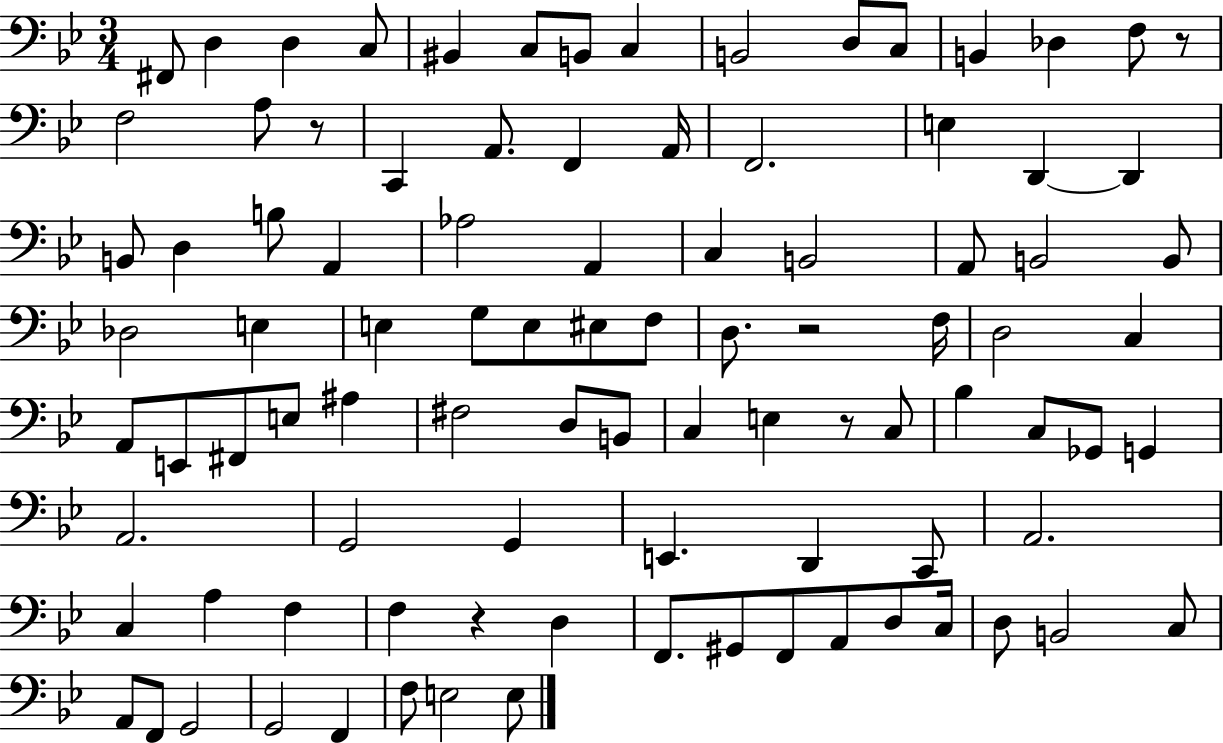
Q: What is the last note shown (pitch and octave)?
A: E3